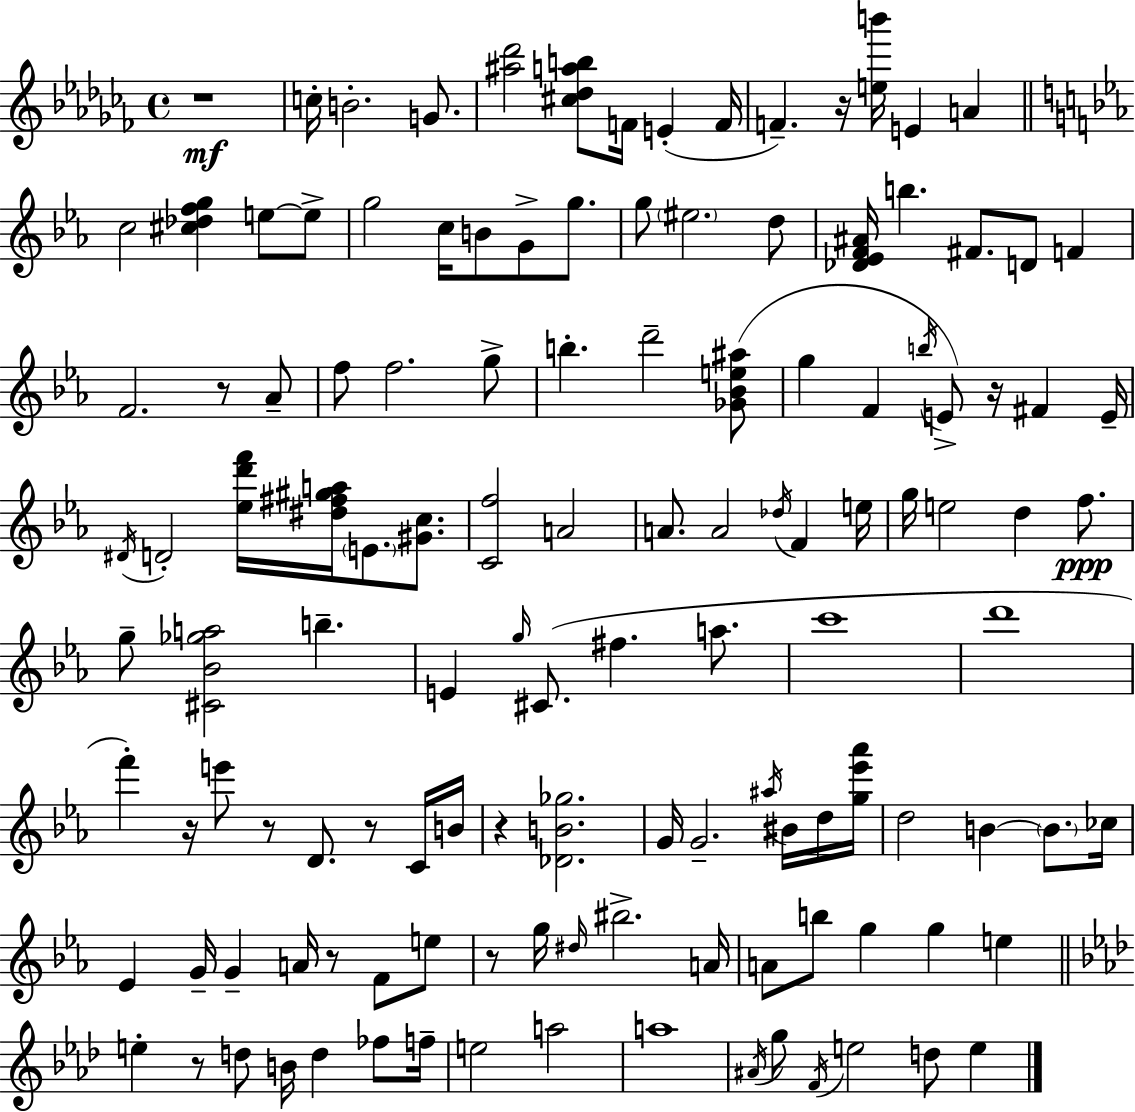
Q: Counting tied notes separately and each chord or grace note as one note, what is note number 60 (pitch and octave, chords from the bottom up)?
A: F5